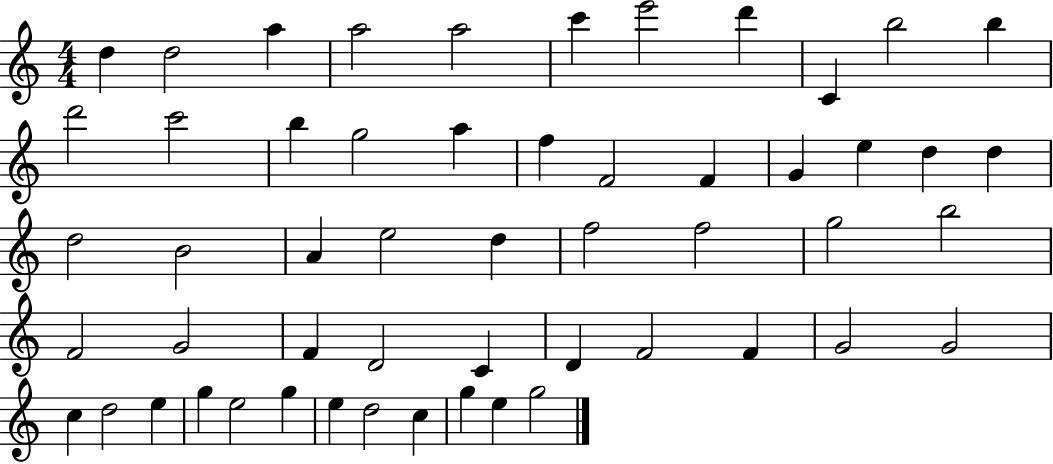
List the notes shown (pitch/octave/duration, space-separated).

D5/q D5/h A5/q A5/h A5/h C6/q E6/h D6/q C4/q B5/h B5/q D6/h C6/h B5/q G5/h A5/q F5/q F4/h F4/q G4/q E5/q D5/q D5/q D5/h B4/h A4/q E5/h D5/q F5/h F5/h G5/h B5/h F4/h G4/h F4/q D4/h C4/q D4/q F4/h F4/q G4/h G4/h C5/q D5/h E5/q G5/q E5/h G5/q E5/q D5/h C5/q G5/q E5/q G5/h